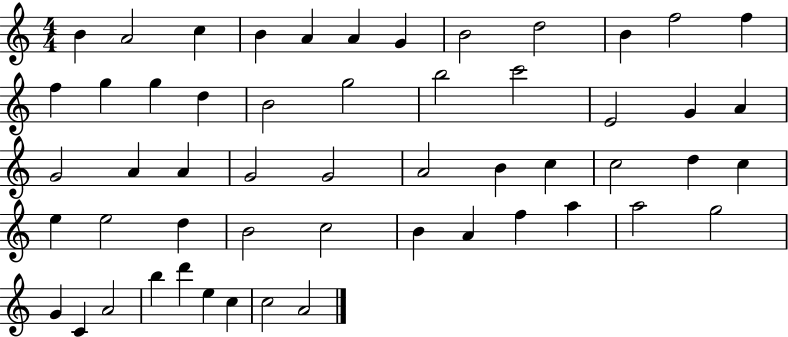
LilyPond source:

{
  \clef treble
  \numericTimeSignature
  \time 4/4
  \key c \major
  b'4 a'2 c''4 | b'4 a'4 a'4 g'4 | b'2 d''2 | b'4 f''2 f''4 | \break f''4 g''4 g''4 d''4 | b'2 g''2 | b''2 c'''2 | e'2 g'4 a'4 | \break g'2 a'4 a'4 | g'2 g'2 | a'2 b'4 c''4 | c''2 d''4 c''4 | \break e''4 e''2 d''4 | b'2 c''2 | b'4 a'4 f''4 a''4 | a''2 g''2 | \break g'4 c'4 a'2 | b''4 d'''4 e''4 c''4 | c''2 a'2 | \bar "|."
}